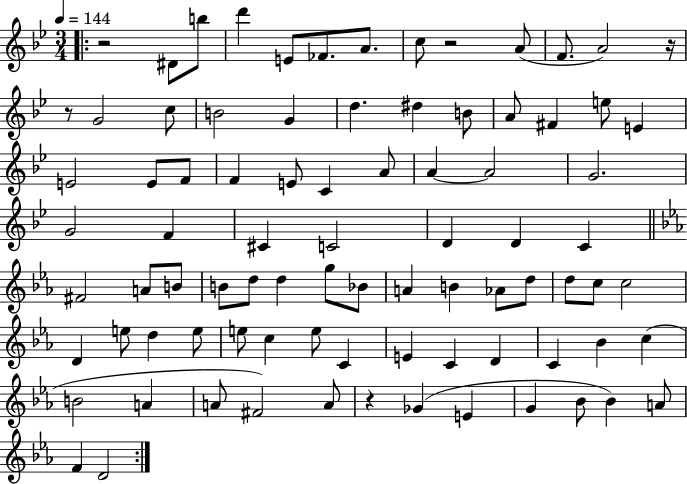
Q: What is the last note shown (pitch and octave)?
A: D4